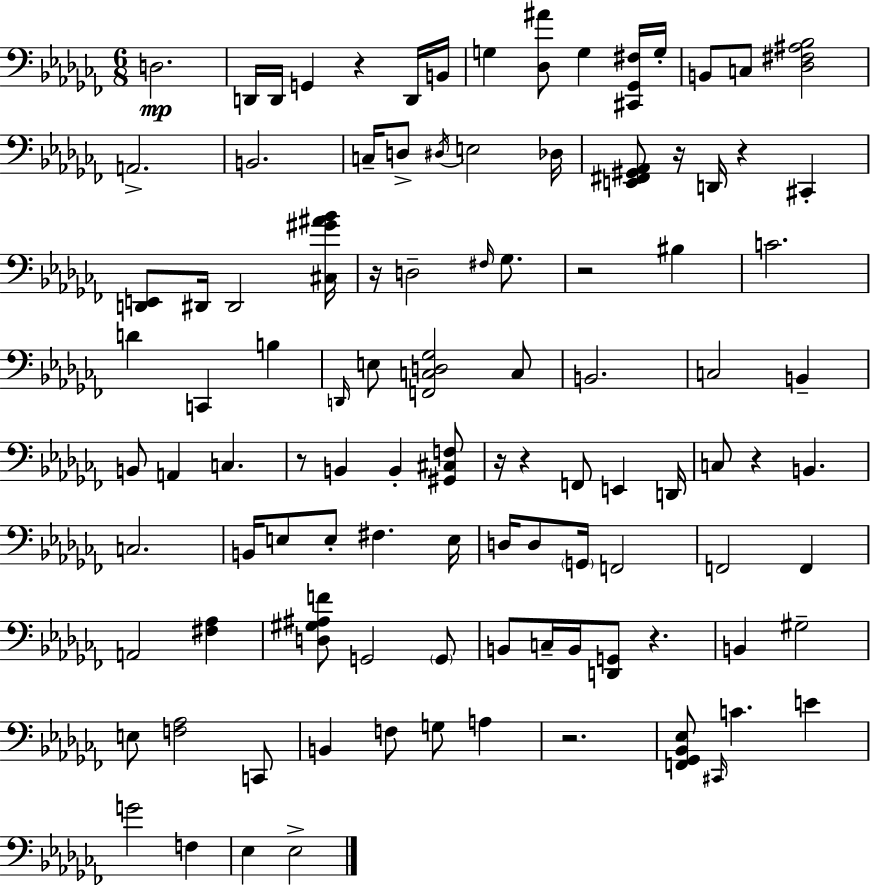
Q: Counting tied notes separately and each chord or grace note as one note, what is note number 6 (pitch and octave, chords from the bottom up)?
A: B2